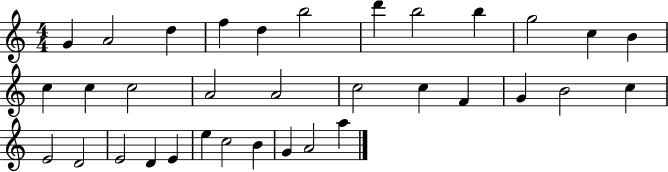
G4/q A4/h D5/q F5/q D5/q B5/h D6/q B5/h B5/q G5/h C5/q B4/q C5/q C5/q C5/h A4/h A4/h C5/h C5/q F4/q G4/q B4/h C5/q E4/h D4/h E4/h D4/q E4/q E5/q C5/h B4/q G4/q A4/h A5/q